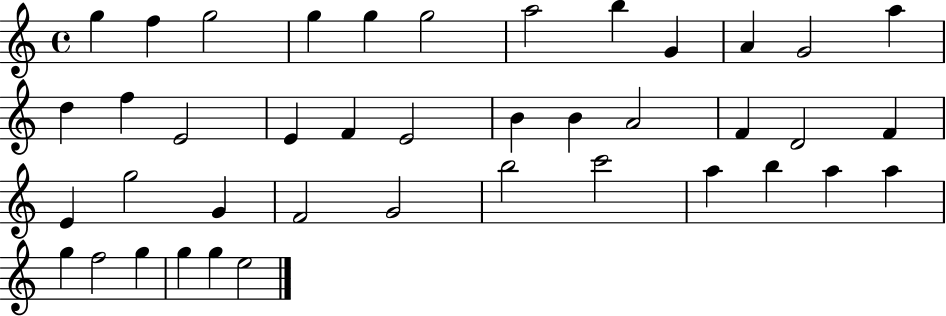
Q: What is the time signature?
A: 4/4